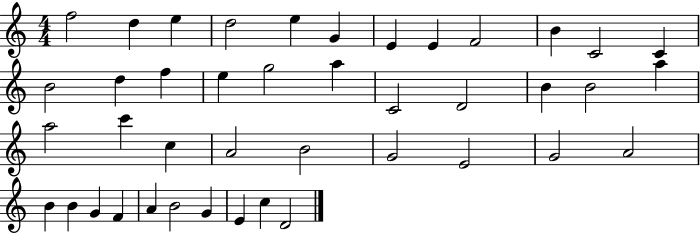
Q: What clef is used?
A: treble